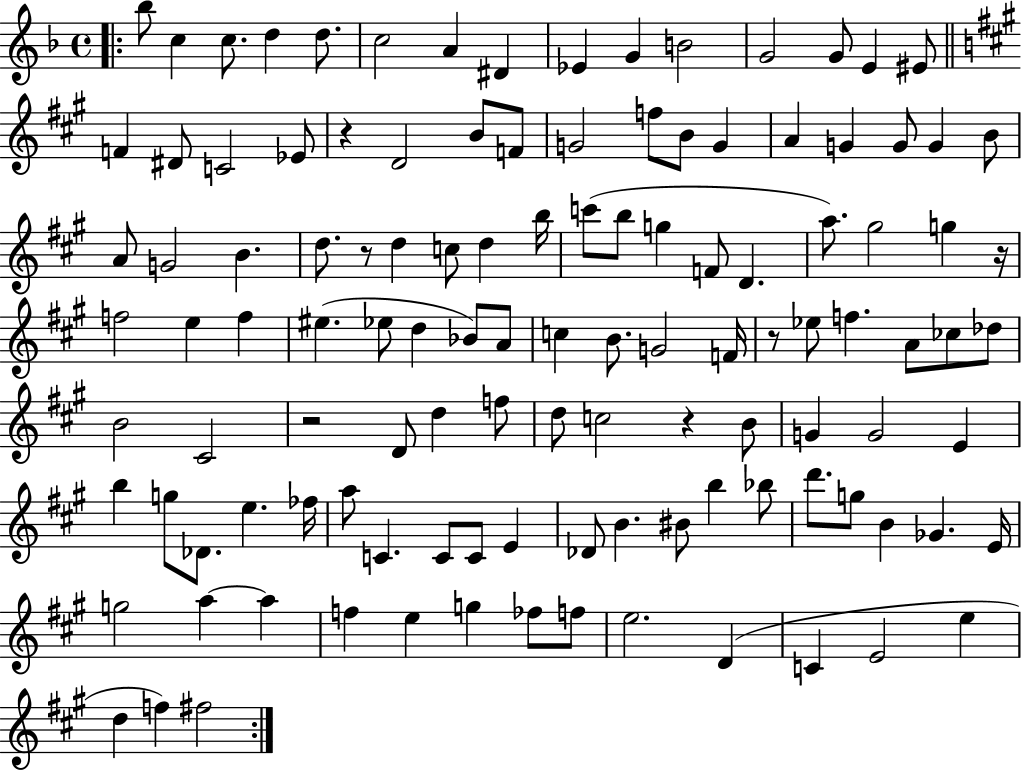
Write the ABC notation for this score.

X:1
T:
M:C
L:1/8
K:F
|: b c2 c3/2 d2 d3/2 | c4 A2 ^D2 | _E2 G2 =B4 | G4 G E2 ^E ||
K:A
=F2 ^D =C4 _E | z2 D4 B =F | =G4 =f B =G2 | A2 =G2 =G =G2 B |
A =G4 B3 | d3/2 z d2 =c d2 b/2 | (=c' b =g2 =F D3 | a3/2) g4 =g2 z/2 |
=f4 e2 =f2 | (^e3 _e d2 _B) A | =c2 B3/2 =G4 =F/2 | z _e =f3 A _c _d |
B4 C4 | z4 D d2 =f | d =c4 z2 B | =G2 =G4 E2 |
b2 =g _D3/2 e3 _f/2 | a =C3 =C =C E2 | _D B3 ^B =b2 _b | d'3/2 =g B2 _G3 E/2 |
=g4 a2- a2 | =f2 e2 =g2 _f =f | e6 (D2 | =C2 E4 e2 |
d2 =f2) ^f4 :|